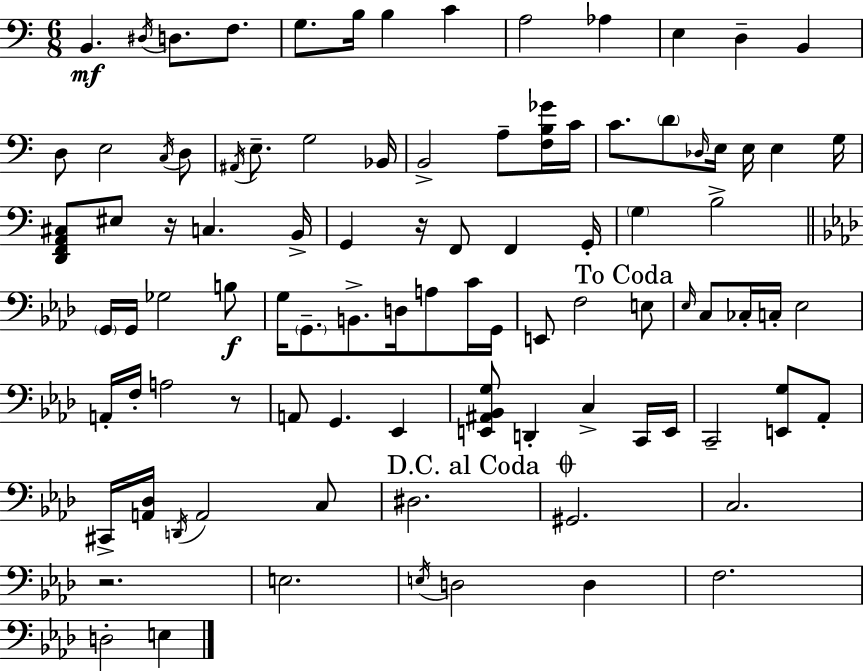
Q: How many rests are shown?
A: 4